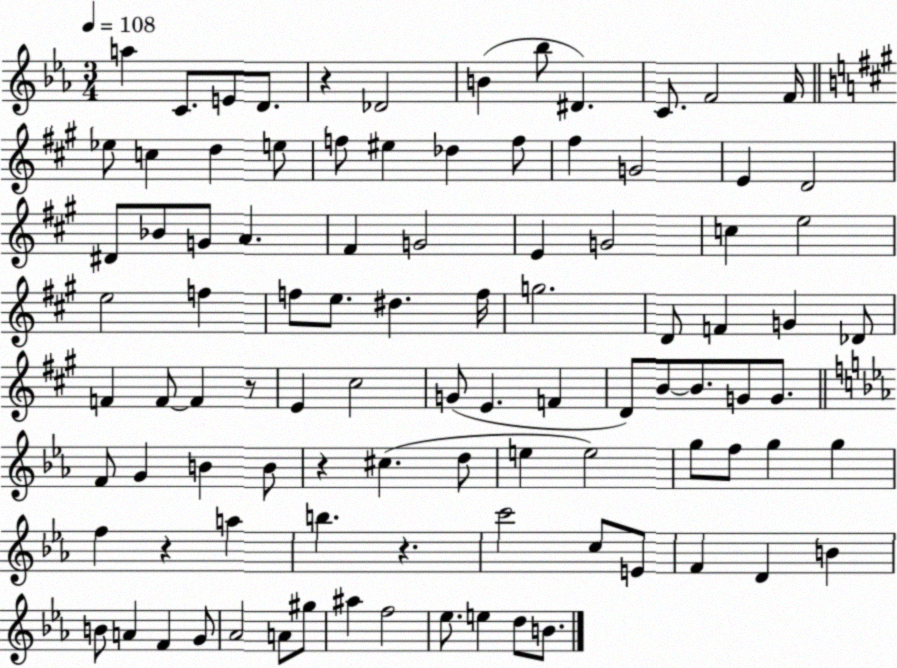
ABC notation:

X:1
T:
M:3/4
L:1/8
Q:1/4=108
K:Eb
=a2 C3/2 =E D3/2 | z2 _D4 | (=B2 _b ^D3) | C3/2 F4 F/2 ||
K:A
_e =c2 d2 =e | =f ^e2 _d2 =f | f2 =G4 | E2 D4 |
^D _B =G A3 | F2 =G4 | E2 =G4 | =c2 e4 |
e4 =f2 | =f e3/2 ^d3 =f/2 | =g6 | D =F2 =G2 _D |
=F2 =F- =F2 z | E2 c4 | (=G E3 =F2 | D) B- B3/2 =G =G3/2 ||
K:Cm
F G2 =B2 =B | z2 (^c3 d | =e2 =e4) | g f g2 g2 |
f2 z2 =a2 | =b3 z3 | c'4 c =E | F2 D2 =B2 |
=B =A2 F2 G | A4 =A ^g | ^a2 f4 | e3/2 =e2 d =B3/2 |]